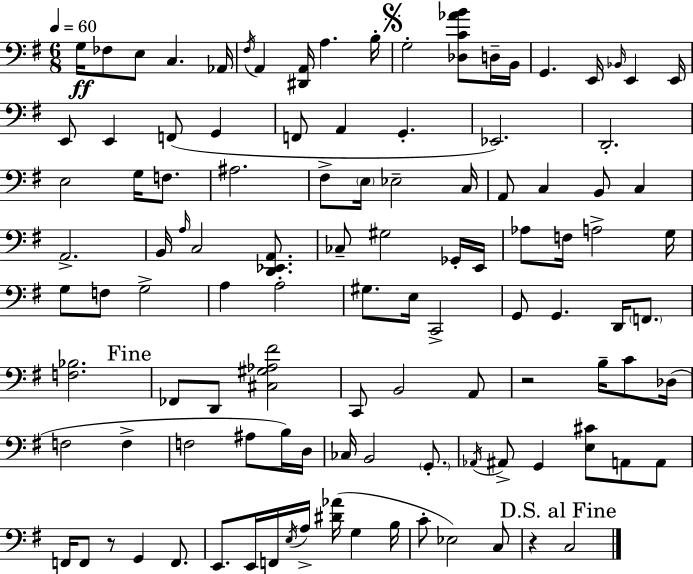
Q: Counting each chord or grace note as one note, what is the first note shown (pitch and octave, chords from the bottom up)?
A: G3